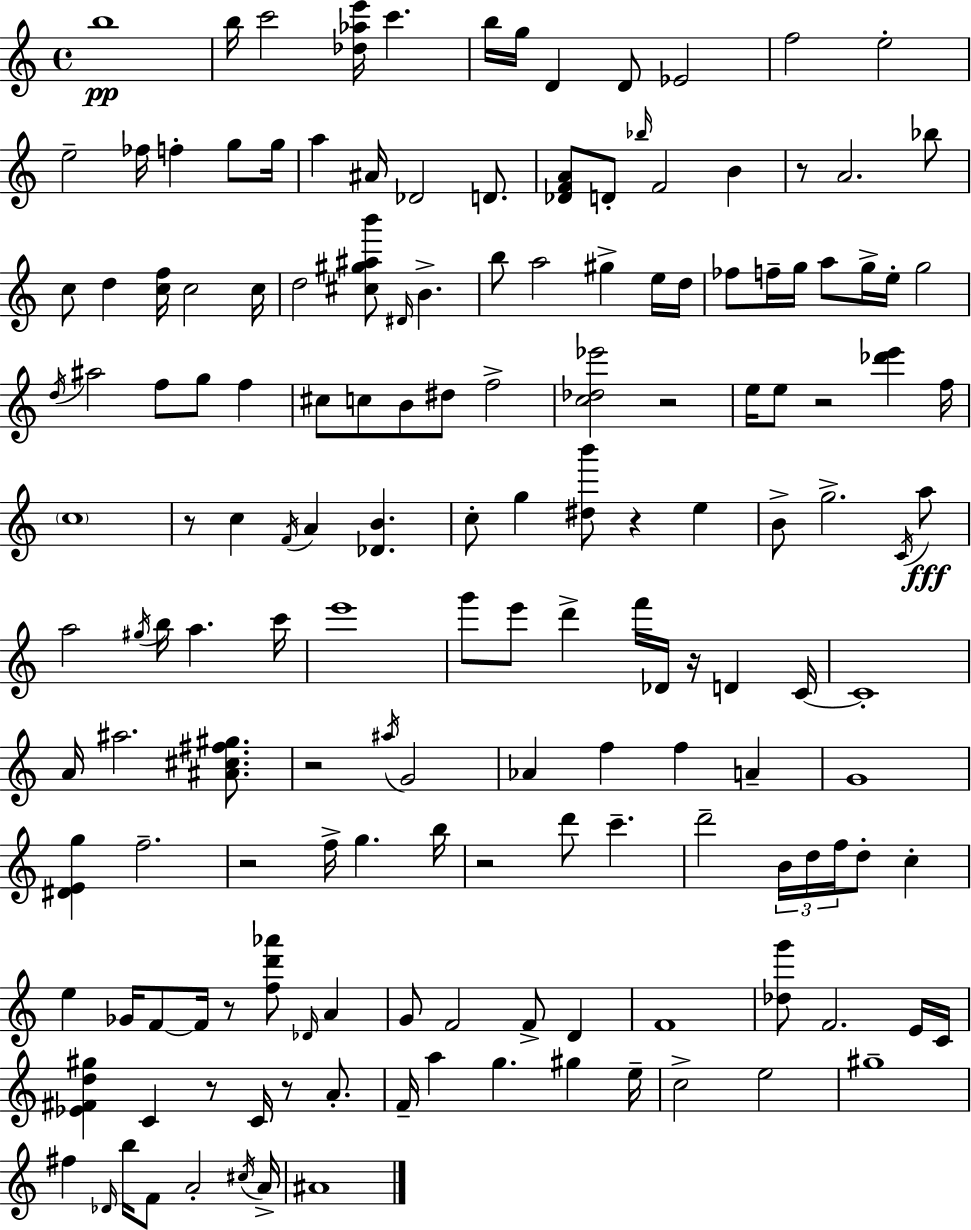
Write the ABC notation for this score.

X:1
T:
M:C
L:1/8
K:Am
!pp!b8 | b/2 c'4 [_d_ae']/2 c'3 | b/2 g/2 D2 D _E4 | f4 .e4 |
!tenuto!e4 _f/2 .=f2 g g/2 | a2 ^A/2 _D4 =D3/2 | [_DFA] .=D {_b/2} F4 =B2 | z A6 _b |
c d2 [cf]/2 c4 c/2 | d4 [^c^g^ab'] {^D/2} !accent!B3 | b a4 !accent!^g2 e/2 d/2 | _f !tenuto!=f/2 g/2 a !accent!g/2 .e/2 g4 |
{/d/2} ^a4 f g f2 | ^c =c B ^d !accent!f4 | [c_d_e']4 z4 | e/2 e z4 [_d'e']2 f/2 |
c8 | z c2 {/F/2} A2 [_DB]3 | .c g2 [^db'] z2 e2 | !accent!B !accent!g6 {/C/2} !fff!a |
a4 {/^g/2} b/2 a3 c'/2 | e'8 | g' e' !accent!d'2 f'/2 _D/2 z/2 =D2 C/2- | .C8 |
A/2 ^a6 [^A^c^f^g]3/2 | z4 {/^a/2} G4 | _A2 f2 f2 !tenuto!=A2 | G8 |
[^DEg]2 !tenuto!f6 | z4 !accent!f/2 g3 b/2 | z4 d' !tenuto!c'3 | !tenuto!d'4 (3B/2 d/2 f/2 .d .c2 |
e2 _G/2 F- F/2 z [fd'_a'] {_D/2} =A2 | G F4 !accent!F D2 | F8 | [_dg'] F6 E/2 C/2 |
[_E^Fd^g]2 C2 z C/2 z .A3/2 | !tenuto!F/2 a2 g3 ^g2 !tenuto!e/2 | !accent!c4 e4 | !tenuto!^g8 |
^f2 {_D/2} b/2 =F .A4 {/^c/2} !accent!A/2 | ^A8 |]